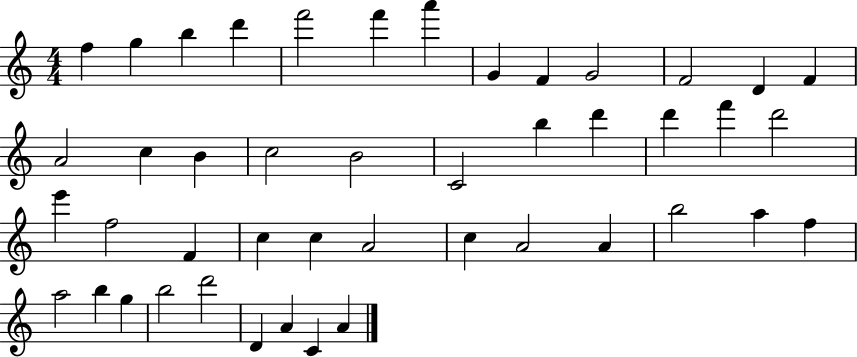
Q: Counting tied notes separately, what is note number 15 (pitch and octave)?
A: C5